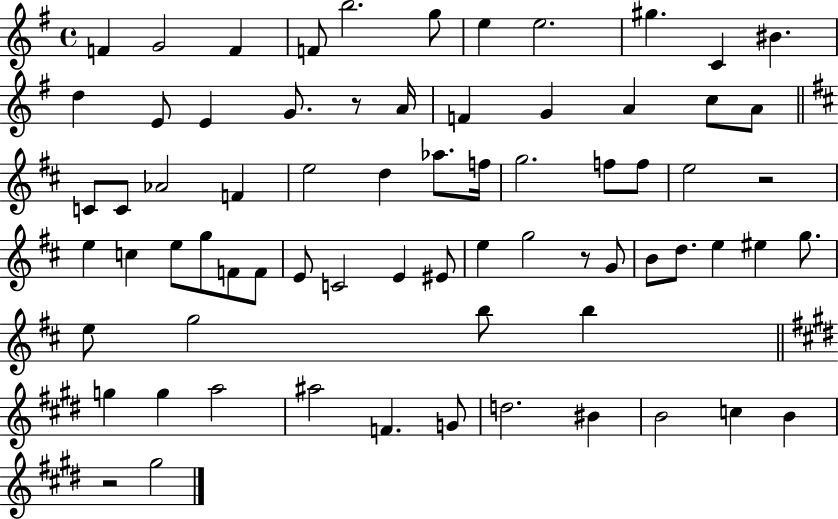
{
  \clef treble
  \time 4/4
  \defaultTimeSignature
  \key g \major
  f'4 g'2 f'4 | f'8 b''2. g''8 | e''4 e''2. | gis''4. c'4 bis'4. | \break d''4 e'8 e'4 g'8. r8 a'16 | f'4 g'4 a'4 c''8 a'8 | \bar "||" \break \key b \minor c'8 c'8 aes'2 f'4 | e''2 d''4 aes''8. f''16 | g''2. f''8 f''8 | e''2 r2 | \break e''4 c''4 e''8 g''8 f'8 f'8 | e'8 c'2 e'4 eis'8 | e''4 g''2 r8 g'8 | b'8 d''8. e''4 eis''4 g''8. | \break e''8 g''2 b''8 b''4 | \bar "||" \break \key e \major g''4 g''4 a''2 | ais''2 f'4. g'8 | d''2. bis'4 | b'2 c''4 b'4 | \break r2 gis''2 | \bar "|."
}